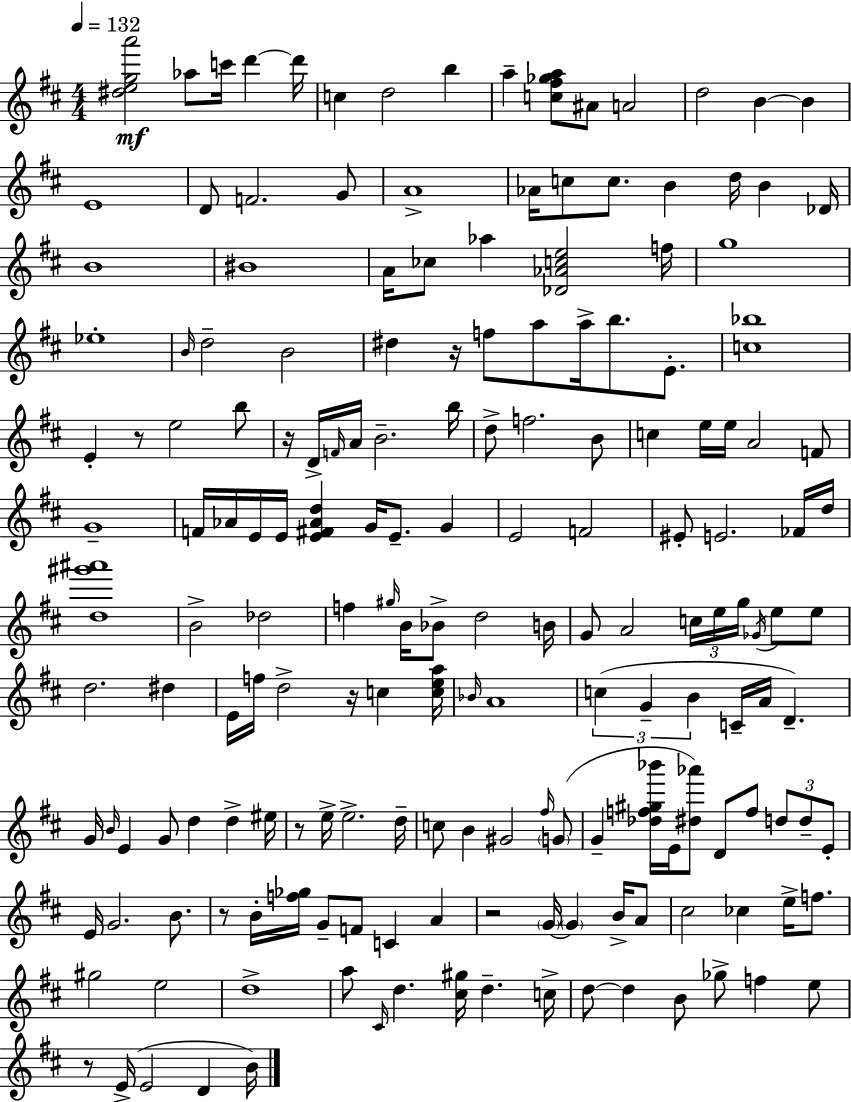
[D#5,E5,G5,A6]/h Ab5/e C6/s D6/q D6/s C5/q D5/h B5/q A5/q [C5,F#5,Gb5,A5]/e A#4/e A4/h D5/h B4/q B4/q E4/w D4/e F4/h. G4/e A4/w Ab4/s C5/e C5/e. B4/q D5/s B4/q Db4/s B4/w B#4/w A4/s Cb5/e Ab5/q [Db4,Ab4,C5,E5]/h F5/s G5/w Eb5/w {B4/s} D5/h B4/h D#5/q R/s F5/e A5/e A5/s B5/e. E4/e. [C5,Bb5]/w E4/q R/e E5/h B5/e R/s D4/s {F4/s} A4/s B4/h. B5/s D5/e F5/h. B4/e C5/q E5/s E5/s A4/h F4/e G4/w F4/s Ab4/s E4/s E4/s [E4,F#4,Ab4,D5]/q G4/s E4/e. G4/q E4/h F4/h E#4/e E4/h. Fb4/s D5/s [D5,G#6,A#6]/w B4/h Db5/h F5/q {G#5/s} B4/s Bb4/e D5/h B4/s G4/e A4/h 3(C5/s E5/s G5/s) {Gb4/s} E5/e E5/e D5/h. D#5/q E4/s F5/s D5/h R/s C5/q [C5,E5,A5]/s {Bb4/s} A4/w 3(C5/q G4/q B4/q) C4/s A4/s D4/q. G4/s {B4/s} E4/q G4/e D5/q D5/q E#5/s R/e E5/s E5/h. D5/s C5/e B4/q G#4/h {F#5/s} G4/e G4/q [Db5,F5,G#5,Bb6]/s E4/s [D#5,Ab6]/e D4/e F5/e 3(D5/e D5/e E4/e) E4/s G4/h. B4/e. R/e B4/s [F5,Gb5]/s G4/e F4/e C4/q A4/q R/h G4/s G4/q B4/s A4/e C#5/h Cb5/q E5/s F5/e. G#5/h E5/h D5/w A5/e {C#4/s} D5/q. [C#5,G#5]/s D5/q. C5/s D5/e D5/q B4/e Gb5/e F5/q E5/e R/e E4/s E4/h D4/q B4/s